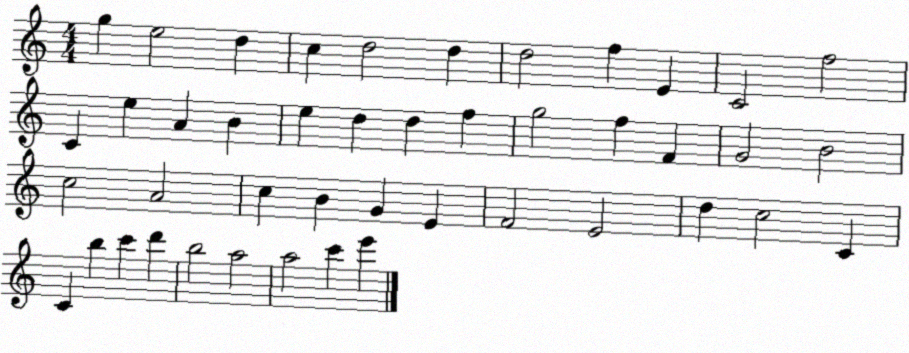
X:1
T:
M:4/4
L:1/8
K:C
g2 e4 d2 | c2 d4 d2 | d4 f2 E2 | C4 f4 |
C2 e2 A2 B2 | e2 d2 d2 f2 | g4 f2 F2 | G4 B4 |
c4 A4 | c2 B2 G2 E2 | F4 E4 | d2 c4 C2 |
C2 b2 c'2 d'2 | b4 a4 | a4 c'2 e'2 |]